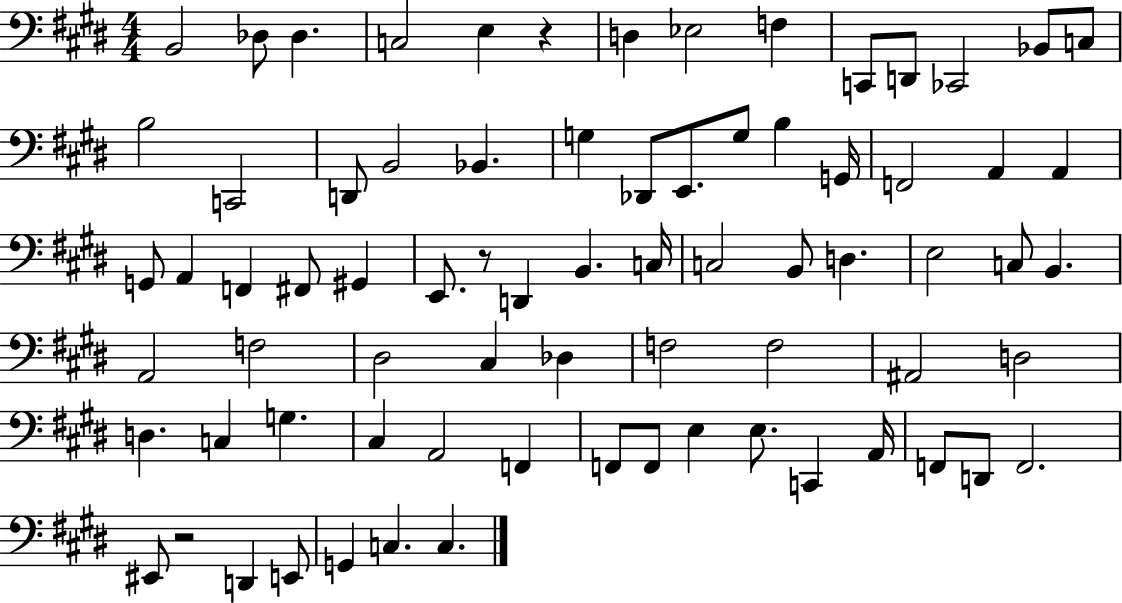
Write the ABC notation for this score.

X:1
T:
M:4/4
L:1/8
K:E clef=bass
B,,4 _D, _D,3 | =C,4 E,2 z2 | =D,2 _E,4 =F,2 | =C,, =D,, _C,,4 _B,, =C, |
B,4 =C,,4 | =D,, B,,4 _B,,3 | =G,2 _D,, E,,3/2 =G, B,2 =G,,/2 | =F,,4 A,,2 A,,2 |
=G,, A,,2 =F,,2 ^F,, ^G,,2 | E,,3/2 z =D,,2 B,,3 =C,/2 | =C,4 B,, =D,3 | E,4 =C, B,,3 |
A,,4 =F,4 | D,4 C,2 _D,2 | =F,4 =F,4 | ^A,,4 =D,4 |
=D,3 =C,2 =G,3 | C,2 A,,4 =F,,2 | =F,, =F,, E,2 E,3/2 =C,,2 A,,/2 | =F,, =D,, =F,,6 |
^E,, z4 =D,,2 =E,, | =G,,2 =C,3 =C,3 |]